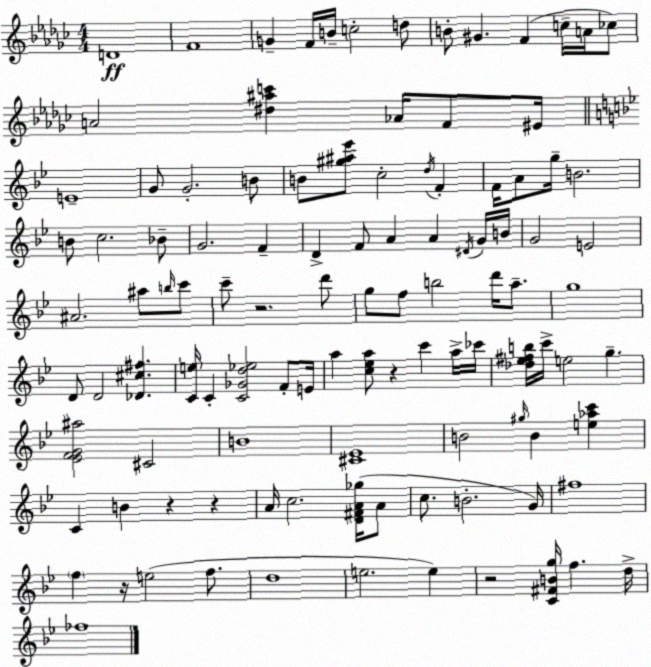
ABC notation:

X:1
T:
M:4/4
L:1/8
K:Ebm
!ff!=D8 | F8 | !tenuto!=G2 F/2 !tenuto!=B/2 .=c4 =d | .=B ^G3 (F2 !tenuto!=c/2 =A/2 _c) |
=A4 [^d^a=c']2 _A/2 F ^E/2 ||
K:Gm
!tenuto!=E8 | G .G6 =B | =B [^g^ae'] .c4 {/d/2} .F2 | F/2 A !tenuto!g/2 =B6 |
=B c6 !tenuto!_B | G6 !tenuto!F2 | !accent!D2 F A2 A2 {/^D/2} G/2 =B/2 | G4 =E4 |
^A6 ^a {=b/2} c' | !tenuto!c' z6 d' | g f =b4 d'/2 !tenuto!a3/2 | g8 |
D D4 [_D^c^f]3 | [C=e]/2 .C2 [C_Gd_e]4 .F =E/2 | a2 [cea] z2 c'2 !accent!a/2 _c'/2 | [_de^f=b]/2 !accent!c'/2 =e4 !tenuto!g3 |
[EFG^a]4 ^C4 | =B8 | [^CE]8 | =B4 {^g/2} =B2 [=e_ac']2 |
C2 =B2 z2 z2 | A/2 c6 ([D^FA_g]/2 A | c3/2 .=B6 G/2) | ^f8 |
f2 z/2 (=e4 f3/2 | d8 | =e6 =e2) | z4 [C^F=Bg]/2 =f3 !accent!d/2 |
_f8 |]